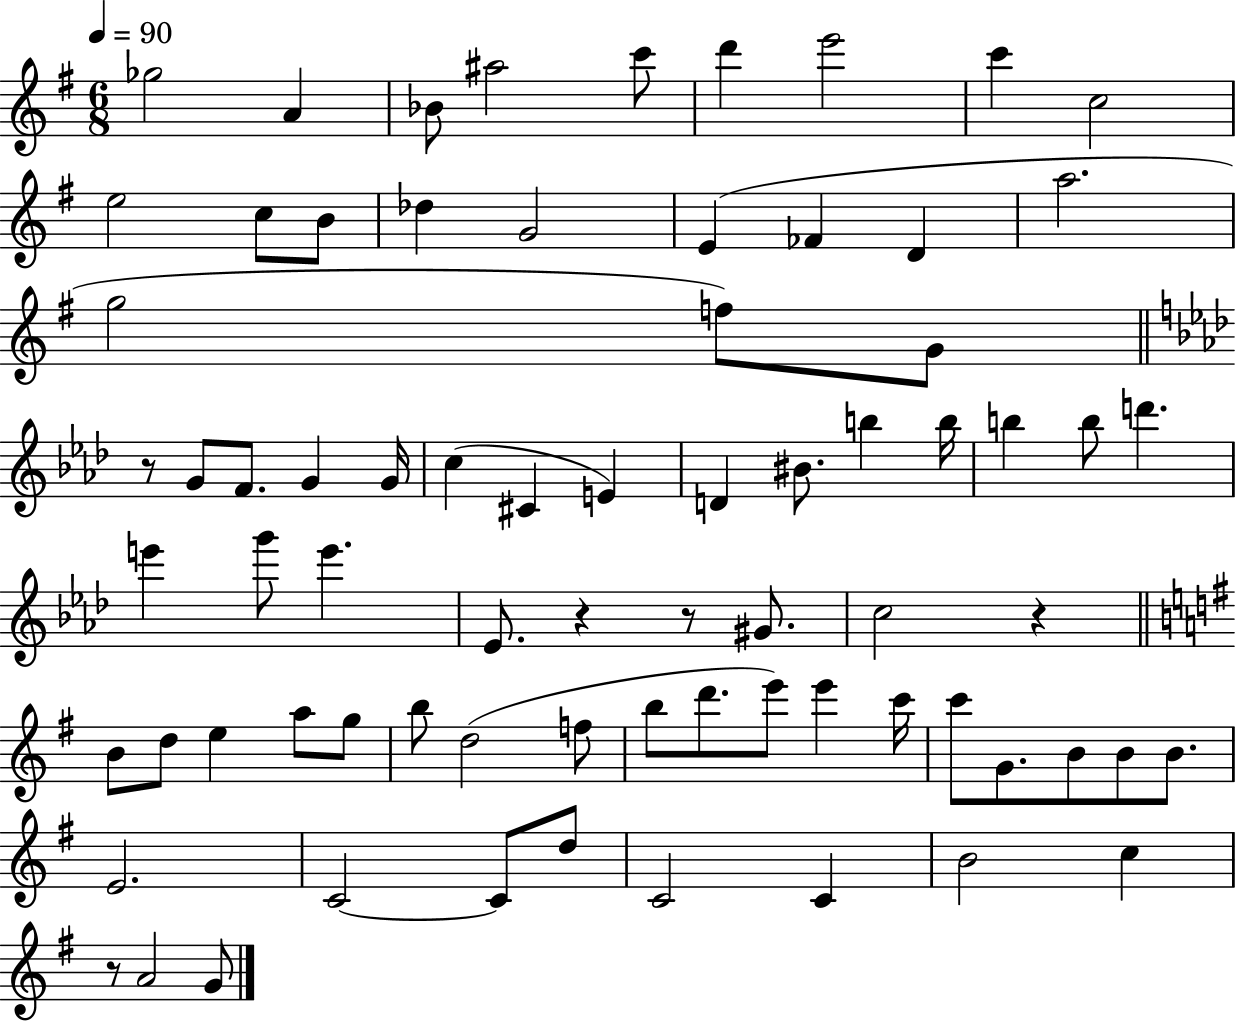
{
  \clef treble
  \numericTimeSignature
  \time 6/8
  \key g \major
  \tempo 4 = 90
  ges''2 a'4 | bes'8 ais''2 c'''8 | d'''4 e'''2 | c'''4 c''2 | \break e''2 c''8 b'8 | des''4 g'2 | e'4( fes'4 d'4 | a''2. | \break g''2 f''8) g'8 | \bar "||" \break \key aes \major r8 g'8 f'8. g'4 g'16 | c''4( cis'4 e'4) | d'4 bis'8. b''4 b''16 | b''4 b''8 d'''4. | \break e'''4 g'''8 e'''4. | ees'8. r4 r8 gis'8. | c''2 r4 | \bar "||" \break \key g \major b'8 d''8 e''4 a''8 g''8 | b''8 d''2( f''8 | b''8 d'''8. e'''8) e'''4 c'''16 | c'''8 g'8. b'8 b'8 b'8. | \break e'2. | c'2~ c'8 d''8 | c'2 c'4 | b'2 c''4 | \break r8 a'2 g'8 | \bar "|."
}